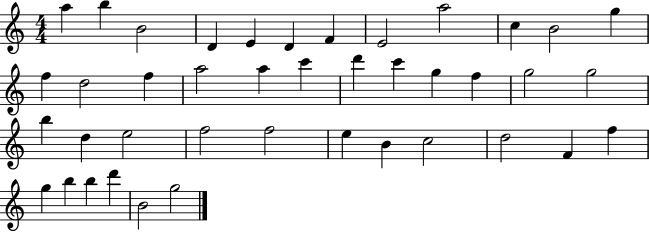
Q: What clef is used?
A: treble